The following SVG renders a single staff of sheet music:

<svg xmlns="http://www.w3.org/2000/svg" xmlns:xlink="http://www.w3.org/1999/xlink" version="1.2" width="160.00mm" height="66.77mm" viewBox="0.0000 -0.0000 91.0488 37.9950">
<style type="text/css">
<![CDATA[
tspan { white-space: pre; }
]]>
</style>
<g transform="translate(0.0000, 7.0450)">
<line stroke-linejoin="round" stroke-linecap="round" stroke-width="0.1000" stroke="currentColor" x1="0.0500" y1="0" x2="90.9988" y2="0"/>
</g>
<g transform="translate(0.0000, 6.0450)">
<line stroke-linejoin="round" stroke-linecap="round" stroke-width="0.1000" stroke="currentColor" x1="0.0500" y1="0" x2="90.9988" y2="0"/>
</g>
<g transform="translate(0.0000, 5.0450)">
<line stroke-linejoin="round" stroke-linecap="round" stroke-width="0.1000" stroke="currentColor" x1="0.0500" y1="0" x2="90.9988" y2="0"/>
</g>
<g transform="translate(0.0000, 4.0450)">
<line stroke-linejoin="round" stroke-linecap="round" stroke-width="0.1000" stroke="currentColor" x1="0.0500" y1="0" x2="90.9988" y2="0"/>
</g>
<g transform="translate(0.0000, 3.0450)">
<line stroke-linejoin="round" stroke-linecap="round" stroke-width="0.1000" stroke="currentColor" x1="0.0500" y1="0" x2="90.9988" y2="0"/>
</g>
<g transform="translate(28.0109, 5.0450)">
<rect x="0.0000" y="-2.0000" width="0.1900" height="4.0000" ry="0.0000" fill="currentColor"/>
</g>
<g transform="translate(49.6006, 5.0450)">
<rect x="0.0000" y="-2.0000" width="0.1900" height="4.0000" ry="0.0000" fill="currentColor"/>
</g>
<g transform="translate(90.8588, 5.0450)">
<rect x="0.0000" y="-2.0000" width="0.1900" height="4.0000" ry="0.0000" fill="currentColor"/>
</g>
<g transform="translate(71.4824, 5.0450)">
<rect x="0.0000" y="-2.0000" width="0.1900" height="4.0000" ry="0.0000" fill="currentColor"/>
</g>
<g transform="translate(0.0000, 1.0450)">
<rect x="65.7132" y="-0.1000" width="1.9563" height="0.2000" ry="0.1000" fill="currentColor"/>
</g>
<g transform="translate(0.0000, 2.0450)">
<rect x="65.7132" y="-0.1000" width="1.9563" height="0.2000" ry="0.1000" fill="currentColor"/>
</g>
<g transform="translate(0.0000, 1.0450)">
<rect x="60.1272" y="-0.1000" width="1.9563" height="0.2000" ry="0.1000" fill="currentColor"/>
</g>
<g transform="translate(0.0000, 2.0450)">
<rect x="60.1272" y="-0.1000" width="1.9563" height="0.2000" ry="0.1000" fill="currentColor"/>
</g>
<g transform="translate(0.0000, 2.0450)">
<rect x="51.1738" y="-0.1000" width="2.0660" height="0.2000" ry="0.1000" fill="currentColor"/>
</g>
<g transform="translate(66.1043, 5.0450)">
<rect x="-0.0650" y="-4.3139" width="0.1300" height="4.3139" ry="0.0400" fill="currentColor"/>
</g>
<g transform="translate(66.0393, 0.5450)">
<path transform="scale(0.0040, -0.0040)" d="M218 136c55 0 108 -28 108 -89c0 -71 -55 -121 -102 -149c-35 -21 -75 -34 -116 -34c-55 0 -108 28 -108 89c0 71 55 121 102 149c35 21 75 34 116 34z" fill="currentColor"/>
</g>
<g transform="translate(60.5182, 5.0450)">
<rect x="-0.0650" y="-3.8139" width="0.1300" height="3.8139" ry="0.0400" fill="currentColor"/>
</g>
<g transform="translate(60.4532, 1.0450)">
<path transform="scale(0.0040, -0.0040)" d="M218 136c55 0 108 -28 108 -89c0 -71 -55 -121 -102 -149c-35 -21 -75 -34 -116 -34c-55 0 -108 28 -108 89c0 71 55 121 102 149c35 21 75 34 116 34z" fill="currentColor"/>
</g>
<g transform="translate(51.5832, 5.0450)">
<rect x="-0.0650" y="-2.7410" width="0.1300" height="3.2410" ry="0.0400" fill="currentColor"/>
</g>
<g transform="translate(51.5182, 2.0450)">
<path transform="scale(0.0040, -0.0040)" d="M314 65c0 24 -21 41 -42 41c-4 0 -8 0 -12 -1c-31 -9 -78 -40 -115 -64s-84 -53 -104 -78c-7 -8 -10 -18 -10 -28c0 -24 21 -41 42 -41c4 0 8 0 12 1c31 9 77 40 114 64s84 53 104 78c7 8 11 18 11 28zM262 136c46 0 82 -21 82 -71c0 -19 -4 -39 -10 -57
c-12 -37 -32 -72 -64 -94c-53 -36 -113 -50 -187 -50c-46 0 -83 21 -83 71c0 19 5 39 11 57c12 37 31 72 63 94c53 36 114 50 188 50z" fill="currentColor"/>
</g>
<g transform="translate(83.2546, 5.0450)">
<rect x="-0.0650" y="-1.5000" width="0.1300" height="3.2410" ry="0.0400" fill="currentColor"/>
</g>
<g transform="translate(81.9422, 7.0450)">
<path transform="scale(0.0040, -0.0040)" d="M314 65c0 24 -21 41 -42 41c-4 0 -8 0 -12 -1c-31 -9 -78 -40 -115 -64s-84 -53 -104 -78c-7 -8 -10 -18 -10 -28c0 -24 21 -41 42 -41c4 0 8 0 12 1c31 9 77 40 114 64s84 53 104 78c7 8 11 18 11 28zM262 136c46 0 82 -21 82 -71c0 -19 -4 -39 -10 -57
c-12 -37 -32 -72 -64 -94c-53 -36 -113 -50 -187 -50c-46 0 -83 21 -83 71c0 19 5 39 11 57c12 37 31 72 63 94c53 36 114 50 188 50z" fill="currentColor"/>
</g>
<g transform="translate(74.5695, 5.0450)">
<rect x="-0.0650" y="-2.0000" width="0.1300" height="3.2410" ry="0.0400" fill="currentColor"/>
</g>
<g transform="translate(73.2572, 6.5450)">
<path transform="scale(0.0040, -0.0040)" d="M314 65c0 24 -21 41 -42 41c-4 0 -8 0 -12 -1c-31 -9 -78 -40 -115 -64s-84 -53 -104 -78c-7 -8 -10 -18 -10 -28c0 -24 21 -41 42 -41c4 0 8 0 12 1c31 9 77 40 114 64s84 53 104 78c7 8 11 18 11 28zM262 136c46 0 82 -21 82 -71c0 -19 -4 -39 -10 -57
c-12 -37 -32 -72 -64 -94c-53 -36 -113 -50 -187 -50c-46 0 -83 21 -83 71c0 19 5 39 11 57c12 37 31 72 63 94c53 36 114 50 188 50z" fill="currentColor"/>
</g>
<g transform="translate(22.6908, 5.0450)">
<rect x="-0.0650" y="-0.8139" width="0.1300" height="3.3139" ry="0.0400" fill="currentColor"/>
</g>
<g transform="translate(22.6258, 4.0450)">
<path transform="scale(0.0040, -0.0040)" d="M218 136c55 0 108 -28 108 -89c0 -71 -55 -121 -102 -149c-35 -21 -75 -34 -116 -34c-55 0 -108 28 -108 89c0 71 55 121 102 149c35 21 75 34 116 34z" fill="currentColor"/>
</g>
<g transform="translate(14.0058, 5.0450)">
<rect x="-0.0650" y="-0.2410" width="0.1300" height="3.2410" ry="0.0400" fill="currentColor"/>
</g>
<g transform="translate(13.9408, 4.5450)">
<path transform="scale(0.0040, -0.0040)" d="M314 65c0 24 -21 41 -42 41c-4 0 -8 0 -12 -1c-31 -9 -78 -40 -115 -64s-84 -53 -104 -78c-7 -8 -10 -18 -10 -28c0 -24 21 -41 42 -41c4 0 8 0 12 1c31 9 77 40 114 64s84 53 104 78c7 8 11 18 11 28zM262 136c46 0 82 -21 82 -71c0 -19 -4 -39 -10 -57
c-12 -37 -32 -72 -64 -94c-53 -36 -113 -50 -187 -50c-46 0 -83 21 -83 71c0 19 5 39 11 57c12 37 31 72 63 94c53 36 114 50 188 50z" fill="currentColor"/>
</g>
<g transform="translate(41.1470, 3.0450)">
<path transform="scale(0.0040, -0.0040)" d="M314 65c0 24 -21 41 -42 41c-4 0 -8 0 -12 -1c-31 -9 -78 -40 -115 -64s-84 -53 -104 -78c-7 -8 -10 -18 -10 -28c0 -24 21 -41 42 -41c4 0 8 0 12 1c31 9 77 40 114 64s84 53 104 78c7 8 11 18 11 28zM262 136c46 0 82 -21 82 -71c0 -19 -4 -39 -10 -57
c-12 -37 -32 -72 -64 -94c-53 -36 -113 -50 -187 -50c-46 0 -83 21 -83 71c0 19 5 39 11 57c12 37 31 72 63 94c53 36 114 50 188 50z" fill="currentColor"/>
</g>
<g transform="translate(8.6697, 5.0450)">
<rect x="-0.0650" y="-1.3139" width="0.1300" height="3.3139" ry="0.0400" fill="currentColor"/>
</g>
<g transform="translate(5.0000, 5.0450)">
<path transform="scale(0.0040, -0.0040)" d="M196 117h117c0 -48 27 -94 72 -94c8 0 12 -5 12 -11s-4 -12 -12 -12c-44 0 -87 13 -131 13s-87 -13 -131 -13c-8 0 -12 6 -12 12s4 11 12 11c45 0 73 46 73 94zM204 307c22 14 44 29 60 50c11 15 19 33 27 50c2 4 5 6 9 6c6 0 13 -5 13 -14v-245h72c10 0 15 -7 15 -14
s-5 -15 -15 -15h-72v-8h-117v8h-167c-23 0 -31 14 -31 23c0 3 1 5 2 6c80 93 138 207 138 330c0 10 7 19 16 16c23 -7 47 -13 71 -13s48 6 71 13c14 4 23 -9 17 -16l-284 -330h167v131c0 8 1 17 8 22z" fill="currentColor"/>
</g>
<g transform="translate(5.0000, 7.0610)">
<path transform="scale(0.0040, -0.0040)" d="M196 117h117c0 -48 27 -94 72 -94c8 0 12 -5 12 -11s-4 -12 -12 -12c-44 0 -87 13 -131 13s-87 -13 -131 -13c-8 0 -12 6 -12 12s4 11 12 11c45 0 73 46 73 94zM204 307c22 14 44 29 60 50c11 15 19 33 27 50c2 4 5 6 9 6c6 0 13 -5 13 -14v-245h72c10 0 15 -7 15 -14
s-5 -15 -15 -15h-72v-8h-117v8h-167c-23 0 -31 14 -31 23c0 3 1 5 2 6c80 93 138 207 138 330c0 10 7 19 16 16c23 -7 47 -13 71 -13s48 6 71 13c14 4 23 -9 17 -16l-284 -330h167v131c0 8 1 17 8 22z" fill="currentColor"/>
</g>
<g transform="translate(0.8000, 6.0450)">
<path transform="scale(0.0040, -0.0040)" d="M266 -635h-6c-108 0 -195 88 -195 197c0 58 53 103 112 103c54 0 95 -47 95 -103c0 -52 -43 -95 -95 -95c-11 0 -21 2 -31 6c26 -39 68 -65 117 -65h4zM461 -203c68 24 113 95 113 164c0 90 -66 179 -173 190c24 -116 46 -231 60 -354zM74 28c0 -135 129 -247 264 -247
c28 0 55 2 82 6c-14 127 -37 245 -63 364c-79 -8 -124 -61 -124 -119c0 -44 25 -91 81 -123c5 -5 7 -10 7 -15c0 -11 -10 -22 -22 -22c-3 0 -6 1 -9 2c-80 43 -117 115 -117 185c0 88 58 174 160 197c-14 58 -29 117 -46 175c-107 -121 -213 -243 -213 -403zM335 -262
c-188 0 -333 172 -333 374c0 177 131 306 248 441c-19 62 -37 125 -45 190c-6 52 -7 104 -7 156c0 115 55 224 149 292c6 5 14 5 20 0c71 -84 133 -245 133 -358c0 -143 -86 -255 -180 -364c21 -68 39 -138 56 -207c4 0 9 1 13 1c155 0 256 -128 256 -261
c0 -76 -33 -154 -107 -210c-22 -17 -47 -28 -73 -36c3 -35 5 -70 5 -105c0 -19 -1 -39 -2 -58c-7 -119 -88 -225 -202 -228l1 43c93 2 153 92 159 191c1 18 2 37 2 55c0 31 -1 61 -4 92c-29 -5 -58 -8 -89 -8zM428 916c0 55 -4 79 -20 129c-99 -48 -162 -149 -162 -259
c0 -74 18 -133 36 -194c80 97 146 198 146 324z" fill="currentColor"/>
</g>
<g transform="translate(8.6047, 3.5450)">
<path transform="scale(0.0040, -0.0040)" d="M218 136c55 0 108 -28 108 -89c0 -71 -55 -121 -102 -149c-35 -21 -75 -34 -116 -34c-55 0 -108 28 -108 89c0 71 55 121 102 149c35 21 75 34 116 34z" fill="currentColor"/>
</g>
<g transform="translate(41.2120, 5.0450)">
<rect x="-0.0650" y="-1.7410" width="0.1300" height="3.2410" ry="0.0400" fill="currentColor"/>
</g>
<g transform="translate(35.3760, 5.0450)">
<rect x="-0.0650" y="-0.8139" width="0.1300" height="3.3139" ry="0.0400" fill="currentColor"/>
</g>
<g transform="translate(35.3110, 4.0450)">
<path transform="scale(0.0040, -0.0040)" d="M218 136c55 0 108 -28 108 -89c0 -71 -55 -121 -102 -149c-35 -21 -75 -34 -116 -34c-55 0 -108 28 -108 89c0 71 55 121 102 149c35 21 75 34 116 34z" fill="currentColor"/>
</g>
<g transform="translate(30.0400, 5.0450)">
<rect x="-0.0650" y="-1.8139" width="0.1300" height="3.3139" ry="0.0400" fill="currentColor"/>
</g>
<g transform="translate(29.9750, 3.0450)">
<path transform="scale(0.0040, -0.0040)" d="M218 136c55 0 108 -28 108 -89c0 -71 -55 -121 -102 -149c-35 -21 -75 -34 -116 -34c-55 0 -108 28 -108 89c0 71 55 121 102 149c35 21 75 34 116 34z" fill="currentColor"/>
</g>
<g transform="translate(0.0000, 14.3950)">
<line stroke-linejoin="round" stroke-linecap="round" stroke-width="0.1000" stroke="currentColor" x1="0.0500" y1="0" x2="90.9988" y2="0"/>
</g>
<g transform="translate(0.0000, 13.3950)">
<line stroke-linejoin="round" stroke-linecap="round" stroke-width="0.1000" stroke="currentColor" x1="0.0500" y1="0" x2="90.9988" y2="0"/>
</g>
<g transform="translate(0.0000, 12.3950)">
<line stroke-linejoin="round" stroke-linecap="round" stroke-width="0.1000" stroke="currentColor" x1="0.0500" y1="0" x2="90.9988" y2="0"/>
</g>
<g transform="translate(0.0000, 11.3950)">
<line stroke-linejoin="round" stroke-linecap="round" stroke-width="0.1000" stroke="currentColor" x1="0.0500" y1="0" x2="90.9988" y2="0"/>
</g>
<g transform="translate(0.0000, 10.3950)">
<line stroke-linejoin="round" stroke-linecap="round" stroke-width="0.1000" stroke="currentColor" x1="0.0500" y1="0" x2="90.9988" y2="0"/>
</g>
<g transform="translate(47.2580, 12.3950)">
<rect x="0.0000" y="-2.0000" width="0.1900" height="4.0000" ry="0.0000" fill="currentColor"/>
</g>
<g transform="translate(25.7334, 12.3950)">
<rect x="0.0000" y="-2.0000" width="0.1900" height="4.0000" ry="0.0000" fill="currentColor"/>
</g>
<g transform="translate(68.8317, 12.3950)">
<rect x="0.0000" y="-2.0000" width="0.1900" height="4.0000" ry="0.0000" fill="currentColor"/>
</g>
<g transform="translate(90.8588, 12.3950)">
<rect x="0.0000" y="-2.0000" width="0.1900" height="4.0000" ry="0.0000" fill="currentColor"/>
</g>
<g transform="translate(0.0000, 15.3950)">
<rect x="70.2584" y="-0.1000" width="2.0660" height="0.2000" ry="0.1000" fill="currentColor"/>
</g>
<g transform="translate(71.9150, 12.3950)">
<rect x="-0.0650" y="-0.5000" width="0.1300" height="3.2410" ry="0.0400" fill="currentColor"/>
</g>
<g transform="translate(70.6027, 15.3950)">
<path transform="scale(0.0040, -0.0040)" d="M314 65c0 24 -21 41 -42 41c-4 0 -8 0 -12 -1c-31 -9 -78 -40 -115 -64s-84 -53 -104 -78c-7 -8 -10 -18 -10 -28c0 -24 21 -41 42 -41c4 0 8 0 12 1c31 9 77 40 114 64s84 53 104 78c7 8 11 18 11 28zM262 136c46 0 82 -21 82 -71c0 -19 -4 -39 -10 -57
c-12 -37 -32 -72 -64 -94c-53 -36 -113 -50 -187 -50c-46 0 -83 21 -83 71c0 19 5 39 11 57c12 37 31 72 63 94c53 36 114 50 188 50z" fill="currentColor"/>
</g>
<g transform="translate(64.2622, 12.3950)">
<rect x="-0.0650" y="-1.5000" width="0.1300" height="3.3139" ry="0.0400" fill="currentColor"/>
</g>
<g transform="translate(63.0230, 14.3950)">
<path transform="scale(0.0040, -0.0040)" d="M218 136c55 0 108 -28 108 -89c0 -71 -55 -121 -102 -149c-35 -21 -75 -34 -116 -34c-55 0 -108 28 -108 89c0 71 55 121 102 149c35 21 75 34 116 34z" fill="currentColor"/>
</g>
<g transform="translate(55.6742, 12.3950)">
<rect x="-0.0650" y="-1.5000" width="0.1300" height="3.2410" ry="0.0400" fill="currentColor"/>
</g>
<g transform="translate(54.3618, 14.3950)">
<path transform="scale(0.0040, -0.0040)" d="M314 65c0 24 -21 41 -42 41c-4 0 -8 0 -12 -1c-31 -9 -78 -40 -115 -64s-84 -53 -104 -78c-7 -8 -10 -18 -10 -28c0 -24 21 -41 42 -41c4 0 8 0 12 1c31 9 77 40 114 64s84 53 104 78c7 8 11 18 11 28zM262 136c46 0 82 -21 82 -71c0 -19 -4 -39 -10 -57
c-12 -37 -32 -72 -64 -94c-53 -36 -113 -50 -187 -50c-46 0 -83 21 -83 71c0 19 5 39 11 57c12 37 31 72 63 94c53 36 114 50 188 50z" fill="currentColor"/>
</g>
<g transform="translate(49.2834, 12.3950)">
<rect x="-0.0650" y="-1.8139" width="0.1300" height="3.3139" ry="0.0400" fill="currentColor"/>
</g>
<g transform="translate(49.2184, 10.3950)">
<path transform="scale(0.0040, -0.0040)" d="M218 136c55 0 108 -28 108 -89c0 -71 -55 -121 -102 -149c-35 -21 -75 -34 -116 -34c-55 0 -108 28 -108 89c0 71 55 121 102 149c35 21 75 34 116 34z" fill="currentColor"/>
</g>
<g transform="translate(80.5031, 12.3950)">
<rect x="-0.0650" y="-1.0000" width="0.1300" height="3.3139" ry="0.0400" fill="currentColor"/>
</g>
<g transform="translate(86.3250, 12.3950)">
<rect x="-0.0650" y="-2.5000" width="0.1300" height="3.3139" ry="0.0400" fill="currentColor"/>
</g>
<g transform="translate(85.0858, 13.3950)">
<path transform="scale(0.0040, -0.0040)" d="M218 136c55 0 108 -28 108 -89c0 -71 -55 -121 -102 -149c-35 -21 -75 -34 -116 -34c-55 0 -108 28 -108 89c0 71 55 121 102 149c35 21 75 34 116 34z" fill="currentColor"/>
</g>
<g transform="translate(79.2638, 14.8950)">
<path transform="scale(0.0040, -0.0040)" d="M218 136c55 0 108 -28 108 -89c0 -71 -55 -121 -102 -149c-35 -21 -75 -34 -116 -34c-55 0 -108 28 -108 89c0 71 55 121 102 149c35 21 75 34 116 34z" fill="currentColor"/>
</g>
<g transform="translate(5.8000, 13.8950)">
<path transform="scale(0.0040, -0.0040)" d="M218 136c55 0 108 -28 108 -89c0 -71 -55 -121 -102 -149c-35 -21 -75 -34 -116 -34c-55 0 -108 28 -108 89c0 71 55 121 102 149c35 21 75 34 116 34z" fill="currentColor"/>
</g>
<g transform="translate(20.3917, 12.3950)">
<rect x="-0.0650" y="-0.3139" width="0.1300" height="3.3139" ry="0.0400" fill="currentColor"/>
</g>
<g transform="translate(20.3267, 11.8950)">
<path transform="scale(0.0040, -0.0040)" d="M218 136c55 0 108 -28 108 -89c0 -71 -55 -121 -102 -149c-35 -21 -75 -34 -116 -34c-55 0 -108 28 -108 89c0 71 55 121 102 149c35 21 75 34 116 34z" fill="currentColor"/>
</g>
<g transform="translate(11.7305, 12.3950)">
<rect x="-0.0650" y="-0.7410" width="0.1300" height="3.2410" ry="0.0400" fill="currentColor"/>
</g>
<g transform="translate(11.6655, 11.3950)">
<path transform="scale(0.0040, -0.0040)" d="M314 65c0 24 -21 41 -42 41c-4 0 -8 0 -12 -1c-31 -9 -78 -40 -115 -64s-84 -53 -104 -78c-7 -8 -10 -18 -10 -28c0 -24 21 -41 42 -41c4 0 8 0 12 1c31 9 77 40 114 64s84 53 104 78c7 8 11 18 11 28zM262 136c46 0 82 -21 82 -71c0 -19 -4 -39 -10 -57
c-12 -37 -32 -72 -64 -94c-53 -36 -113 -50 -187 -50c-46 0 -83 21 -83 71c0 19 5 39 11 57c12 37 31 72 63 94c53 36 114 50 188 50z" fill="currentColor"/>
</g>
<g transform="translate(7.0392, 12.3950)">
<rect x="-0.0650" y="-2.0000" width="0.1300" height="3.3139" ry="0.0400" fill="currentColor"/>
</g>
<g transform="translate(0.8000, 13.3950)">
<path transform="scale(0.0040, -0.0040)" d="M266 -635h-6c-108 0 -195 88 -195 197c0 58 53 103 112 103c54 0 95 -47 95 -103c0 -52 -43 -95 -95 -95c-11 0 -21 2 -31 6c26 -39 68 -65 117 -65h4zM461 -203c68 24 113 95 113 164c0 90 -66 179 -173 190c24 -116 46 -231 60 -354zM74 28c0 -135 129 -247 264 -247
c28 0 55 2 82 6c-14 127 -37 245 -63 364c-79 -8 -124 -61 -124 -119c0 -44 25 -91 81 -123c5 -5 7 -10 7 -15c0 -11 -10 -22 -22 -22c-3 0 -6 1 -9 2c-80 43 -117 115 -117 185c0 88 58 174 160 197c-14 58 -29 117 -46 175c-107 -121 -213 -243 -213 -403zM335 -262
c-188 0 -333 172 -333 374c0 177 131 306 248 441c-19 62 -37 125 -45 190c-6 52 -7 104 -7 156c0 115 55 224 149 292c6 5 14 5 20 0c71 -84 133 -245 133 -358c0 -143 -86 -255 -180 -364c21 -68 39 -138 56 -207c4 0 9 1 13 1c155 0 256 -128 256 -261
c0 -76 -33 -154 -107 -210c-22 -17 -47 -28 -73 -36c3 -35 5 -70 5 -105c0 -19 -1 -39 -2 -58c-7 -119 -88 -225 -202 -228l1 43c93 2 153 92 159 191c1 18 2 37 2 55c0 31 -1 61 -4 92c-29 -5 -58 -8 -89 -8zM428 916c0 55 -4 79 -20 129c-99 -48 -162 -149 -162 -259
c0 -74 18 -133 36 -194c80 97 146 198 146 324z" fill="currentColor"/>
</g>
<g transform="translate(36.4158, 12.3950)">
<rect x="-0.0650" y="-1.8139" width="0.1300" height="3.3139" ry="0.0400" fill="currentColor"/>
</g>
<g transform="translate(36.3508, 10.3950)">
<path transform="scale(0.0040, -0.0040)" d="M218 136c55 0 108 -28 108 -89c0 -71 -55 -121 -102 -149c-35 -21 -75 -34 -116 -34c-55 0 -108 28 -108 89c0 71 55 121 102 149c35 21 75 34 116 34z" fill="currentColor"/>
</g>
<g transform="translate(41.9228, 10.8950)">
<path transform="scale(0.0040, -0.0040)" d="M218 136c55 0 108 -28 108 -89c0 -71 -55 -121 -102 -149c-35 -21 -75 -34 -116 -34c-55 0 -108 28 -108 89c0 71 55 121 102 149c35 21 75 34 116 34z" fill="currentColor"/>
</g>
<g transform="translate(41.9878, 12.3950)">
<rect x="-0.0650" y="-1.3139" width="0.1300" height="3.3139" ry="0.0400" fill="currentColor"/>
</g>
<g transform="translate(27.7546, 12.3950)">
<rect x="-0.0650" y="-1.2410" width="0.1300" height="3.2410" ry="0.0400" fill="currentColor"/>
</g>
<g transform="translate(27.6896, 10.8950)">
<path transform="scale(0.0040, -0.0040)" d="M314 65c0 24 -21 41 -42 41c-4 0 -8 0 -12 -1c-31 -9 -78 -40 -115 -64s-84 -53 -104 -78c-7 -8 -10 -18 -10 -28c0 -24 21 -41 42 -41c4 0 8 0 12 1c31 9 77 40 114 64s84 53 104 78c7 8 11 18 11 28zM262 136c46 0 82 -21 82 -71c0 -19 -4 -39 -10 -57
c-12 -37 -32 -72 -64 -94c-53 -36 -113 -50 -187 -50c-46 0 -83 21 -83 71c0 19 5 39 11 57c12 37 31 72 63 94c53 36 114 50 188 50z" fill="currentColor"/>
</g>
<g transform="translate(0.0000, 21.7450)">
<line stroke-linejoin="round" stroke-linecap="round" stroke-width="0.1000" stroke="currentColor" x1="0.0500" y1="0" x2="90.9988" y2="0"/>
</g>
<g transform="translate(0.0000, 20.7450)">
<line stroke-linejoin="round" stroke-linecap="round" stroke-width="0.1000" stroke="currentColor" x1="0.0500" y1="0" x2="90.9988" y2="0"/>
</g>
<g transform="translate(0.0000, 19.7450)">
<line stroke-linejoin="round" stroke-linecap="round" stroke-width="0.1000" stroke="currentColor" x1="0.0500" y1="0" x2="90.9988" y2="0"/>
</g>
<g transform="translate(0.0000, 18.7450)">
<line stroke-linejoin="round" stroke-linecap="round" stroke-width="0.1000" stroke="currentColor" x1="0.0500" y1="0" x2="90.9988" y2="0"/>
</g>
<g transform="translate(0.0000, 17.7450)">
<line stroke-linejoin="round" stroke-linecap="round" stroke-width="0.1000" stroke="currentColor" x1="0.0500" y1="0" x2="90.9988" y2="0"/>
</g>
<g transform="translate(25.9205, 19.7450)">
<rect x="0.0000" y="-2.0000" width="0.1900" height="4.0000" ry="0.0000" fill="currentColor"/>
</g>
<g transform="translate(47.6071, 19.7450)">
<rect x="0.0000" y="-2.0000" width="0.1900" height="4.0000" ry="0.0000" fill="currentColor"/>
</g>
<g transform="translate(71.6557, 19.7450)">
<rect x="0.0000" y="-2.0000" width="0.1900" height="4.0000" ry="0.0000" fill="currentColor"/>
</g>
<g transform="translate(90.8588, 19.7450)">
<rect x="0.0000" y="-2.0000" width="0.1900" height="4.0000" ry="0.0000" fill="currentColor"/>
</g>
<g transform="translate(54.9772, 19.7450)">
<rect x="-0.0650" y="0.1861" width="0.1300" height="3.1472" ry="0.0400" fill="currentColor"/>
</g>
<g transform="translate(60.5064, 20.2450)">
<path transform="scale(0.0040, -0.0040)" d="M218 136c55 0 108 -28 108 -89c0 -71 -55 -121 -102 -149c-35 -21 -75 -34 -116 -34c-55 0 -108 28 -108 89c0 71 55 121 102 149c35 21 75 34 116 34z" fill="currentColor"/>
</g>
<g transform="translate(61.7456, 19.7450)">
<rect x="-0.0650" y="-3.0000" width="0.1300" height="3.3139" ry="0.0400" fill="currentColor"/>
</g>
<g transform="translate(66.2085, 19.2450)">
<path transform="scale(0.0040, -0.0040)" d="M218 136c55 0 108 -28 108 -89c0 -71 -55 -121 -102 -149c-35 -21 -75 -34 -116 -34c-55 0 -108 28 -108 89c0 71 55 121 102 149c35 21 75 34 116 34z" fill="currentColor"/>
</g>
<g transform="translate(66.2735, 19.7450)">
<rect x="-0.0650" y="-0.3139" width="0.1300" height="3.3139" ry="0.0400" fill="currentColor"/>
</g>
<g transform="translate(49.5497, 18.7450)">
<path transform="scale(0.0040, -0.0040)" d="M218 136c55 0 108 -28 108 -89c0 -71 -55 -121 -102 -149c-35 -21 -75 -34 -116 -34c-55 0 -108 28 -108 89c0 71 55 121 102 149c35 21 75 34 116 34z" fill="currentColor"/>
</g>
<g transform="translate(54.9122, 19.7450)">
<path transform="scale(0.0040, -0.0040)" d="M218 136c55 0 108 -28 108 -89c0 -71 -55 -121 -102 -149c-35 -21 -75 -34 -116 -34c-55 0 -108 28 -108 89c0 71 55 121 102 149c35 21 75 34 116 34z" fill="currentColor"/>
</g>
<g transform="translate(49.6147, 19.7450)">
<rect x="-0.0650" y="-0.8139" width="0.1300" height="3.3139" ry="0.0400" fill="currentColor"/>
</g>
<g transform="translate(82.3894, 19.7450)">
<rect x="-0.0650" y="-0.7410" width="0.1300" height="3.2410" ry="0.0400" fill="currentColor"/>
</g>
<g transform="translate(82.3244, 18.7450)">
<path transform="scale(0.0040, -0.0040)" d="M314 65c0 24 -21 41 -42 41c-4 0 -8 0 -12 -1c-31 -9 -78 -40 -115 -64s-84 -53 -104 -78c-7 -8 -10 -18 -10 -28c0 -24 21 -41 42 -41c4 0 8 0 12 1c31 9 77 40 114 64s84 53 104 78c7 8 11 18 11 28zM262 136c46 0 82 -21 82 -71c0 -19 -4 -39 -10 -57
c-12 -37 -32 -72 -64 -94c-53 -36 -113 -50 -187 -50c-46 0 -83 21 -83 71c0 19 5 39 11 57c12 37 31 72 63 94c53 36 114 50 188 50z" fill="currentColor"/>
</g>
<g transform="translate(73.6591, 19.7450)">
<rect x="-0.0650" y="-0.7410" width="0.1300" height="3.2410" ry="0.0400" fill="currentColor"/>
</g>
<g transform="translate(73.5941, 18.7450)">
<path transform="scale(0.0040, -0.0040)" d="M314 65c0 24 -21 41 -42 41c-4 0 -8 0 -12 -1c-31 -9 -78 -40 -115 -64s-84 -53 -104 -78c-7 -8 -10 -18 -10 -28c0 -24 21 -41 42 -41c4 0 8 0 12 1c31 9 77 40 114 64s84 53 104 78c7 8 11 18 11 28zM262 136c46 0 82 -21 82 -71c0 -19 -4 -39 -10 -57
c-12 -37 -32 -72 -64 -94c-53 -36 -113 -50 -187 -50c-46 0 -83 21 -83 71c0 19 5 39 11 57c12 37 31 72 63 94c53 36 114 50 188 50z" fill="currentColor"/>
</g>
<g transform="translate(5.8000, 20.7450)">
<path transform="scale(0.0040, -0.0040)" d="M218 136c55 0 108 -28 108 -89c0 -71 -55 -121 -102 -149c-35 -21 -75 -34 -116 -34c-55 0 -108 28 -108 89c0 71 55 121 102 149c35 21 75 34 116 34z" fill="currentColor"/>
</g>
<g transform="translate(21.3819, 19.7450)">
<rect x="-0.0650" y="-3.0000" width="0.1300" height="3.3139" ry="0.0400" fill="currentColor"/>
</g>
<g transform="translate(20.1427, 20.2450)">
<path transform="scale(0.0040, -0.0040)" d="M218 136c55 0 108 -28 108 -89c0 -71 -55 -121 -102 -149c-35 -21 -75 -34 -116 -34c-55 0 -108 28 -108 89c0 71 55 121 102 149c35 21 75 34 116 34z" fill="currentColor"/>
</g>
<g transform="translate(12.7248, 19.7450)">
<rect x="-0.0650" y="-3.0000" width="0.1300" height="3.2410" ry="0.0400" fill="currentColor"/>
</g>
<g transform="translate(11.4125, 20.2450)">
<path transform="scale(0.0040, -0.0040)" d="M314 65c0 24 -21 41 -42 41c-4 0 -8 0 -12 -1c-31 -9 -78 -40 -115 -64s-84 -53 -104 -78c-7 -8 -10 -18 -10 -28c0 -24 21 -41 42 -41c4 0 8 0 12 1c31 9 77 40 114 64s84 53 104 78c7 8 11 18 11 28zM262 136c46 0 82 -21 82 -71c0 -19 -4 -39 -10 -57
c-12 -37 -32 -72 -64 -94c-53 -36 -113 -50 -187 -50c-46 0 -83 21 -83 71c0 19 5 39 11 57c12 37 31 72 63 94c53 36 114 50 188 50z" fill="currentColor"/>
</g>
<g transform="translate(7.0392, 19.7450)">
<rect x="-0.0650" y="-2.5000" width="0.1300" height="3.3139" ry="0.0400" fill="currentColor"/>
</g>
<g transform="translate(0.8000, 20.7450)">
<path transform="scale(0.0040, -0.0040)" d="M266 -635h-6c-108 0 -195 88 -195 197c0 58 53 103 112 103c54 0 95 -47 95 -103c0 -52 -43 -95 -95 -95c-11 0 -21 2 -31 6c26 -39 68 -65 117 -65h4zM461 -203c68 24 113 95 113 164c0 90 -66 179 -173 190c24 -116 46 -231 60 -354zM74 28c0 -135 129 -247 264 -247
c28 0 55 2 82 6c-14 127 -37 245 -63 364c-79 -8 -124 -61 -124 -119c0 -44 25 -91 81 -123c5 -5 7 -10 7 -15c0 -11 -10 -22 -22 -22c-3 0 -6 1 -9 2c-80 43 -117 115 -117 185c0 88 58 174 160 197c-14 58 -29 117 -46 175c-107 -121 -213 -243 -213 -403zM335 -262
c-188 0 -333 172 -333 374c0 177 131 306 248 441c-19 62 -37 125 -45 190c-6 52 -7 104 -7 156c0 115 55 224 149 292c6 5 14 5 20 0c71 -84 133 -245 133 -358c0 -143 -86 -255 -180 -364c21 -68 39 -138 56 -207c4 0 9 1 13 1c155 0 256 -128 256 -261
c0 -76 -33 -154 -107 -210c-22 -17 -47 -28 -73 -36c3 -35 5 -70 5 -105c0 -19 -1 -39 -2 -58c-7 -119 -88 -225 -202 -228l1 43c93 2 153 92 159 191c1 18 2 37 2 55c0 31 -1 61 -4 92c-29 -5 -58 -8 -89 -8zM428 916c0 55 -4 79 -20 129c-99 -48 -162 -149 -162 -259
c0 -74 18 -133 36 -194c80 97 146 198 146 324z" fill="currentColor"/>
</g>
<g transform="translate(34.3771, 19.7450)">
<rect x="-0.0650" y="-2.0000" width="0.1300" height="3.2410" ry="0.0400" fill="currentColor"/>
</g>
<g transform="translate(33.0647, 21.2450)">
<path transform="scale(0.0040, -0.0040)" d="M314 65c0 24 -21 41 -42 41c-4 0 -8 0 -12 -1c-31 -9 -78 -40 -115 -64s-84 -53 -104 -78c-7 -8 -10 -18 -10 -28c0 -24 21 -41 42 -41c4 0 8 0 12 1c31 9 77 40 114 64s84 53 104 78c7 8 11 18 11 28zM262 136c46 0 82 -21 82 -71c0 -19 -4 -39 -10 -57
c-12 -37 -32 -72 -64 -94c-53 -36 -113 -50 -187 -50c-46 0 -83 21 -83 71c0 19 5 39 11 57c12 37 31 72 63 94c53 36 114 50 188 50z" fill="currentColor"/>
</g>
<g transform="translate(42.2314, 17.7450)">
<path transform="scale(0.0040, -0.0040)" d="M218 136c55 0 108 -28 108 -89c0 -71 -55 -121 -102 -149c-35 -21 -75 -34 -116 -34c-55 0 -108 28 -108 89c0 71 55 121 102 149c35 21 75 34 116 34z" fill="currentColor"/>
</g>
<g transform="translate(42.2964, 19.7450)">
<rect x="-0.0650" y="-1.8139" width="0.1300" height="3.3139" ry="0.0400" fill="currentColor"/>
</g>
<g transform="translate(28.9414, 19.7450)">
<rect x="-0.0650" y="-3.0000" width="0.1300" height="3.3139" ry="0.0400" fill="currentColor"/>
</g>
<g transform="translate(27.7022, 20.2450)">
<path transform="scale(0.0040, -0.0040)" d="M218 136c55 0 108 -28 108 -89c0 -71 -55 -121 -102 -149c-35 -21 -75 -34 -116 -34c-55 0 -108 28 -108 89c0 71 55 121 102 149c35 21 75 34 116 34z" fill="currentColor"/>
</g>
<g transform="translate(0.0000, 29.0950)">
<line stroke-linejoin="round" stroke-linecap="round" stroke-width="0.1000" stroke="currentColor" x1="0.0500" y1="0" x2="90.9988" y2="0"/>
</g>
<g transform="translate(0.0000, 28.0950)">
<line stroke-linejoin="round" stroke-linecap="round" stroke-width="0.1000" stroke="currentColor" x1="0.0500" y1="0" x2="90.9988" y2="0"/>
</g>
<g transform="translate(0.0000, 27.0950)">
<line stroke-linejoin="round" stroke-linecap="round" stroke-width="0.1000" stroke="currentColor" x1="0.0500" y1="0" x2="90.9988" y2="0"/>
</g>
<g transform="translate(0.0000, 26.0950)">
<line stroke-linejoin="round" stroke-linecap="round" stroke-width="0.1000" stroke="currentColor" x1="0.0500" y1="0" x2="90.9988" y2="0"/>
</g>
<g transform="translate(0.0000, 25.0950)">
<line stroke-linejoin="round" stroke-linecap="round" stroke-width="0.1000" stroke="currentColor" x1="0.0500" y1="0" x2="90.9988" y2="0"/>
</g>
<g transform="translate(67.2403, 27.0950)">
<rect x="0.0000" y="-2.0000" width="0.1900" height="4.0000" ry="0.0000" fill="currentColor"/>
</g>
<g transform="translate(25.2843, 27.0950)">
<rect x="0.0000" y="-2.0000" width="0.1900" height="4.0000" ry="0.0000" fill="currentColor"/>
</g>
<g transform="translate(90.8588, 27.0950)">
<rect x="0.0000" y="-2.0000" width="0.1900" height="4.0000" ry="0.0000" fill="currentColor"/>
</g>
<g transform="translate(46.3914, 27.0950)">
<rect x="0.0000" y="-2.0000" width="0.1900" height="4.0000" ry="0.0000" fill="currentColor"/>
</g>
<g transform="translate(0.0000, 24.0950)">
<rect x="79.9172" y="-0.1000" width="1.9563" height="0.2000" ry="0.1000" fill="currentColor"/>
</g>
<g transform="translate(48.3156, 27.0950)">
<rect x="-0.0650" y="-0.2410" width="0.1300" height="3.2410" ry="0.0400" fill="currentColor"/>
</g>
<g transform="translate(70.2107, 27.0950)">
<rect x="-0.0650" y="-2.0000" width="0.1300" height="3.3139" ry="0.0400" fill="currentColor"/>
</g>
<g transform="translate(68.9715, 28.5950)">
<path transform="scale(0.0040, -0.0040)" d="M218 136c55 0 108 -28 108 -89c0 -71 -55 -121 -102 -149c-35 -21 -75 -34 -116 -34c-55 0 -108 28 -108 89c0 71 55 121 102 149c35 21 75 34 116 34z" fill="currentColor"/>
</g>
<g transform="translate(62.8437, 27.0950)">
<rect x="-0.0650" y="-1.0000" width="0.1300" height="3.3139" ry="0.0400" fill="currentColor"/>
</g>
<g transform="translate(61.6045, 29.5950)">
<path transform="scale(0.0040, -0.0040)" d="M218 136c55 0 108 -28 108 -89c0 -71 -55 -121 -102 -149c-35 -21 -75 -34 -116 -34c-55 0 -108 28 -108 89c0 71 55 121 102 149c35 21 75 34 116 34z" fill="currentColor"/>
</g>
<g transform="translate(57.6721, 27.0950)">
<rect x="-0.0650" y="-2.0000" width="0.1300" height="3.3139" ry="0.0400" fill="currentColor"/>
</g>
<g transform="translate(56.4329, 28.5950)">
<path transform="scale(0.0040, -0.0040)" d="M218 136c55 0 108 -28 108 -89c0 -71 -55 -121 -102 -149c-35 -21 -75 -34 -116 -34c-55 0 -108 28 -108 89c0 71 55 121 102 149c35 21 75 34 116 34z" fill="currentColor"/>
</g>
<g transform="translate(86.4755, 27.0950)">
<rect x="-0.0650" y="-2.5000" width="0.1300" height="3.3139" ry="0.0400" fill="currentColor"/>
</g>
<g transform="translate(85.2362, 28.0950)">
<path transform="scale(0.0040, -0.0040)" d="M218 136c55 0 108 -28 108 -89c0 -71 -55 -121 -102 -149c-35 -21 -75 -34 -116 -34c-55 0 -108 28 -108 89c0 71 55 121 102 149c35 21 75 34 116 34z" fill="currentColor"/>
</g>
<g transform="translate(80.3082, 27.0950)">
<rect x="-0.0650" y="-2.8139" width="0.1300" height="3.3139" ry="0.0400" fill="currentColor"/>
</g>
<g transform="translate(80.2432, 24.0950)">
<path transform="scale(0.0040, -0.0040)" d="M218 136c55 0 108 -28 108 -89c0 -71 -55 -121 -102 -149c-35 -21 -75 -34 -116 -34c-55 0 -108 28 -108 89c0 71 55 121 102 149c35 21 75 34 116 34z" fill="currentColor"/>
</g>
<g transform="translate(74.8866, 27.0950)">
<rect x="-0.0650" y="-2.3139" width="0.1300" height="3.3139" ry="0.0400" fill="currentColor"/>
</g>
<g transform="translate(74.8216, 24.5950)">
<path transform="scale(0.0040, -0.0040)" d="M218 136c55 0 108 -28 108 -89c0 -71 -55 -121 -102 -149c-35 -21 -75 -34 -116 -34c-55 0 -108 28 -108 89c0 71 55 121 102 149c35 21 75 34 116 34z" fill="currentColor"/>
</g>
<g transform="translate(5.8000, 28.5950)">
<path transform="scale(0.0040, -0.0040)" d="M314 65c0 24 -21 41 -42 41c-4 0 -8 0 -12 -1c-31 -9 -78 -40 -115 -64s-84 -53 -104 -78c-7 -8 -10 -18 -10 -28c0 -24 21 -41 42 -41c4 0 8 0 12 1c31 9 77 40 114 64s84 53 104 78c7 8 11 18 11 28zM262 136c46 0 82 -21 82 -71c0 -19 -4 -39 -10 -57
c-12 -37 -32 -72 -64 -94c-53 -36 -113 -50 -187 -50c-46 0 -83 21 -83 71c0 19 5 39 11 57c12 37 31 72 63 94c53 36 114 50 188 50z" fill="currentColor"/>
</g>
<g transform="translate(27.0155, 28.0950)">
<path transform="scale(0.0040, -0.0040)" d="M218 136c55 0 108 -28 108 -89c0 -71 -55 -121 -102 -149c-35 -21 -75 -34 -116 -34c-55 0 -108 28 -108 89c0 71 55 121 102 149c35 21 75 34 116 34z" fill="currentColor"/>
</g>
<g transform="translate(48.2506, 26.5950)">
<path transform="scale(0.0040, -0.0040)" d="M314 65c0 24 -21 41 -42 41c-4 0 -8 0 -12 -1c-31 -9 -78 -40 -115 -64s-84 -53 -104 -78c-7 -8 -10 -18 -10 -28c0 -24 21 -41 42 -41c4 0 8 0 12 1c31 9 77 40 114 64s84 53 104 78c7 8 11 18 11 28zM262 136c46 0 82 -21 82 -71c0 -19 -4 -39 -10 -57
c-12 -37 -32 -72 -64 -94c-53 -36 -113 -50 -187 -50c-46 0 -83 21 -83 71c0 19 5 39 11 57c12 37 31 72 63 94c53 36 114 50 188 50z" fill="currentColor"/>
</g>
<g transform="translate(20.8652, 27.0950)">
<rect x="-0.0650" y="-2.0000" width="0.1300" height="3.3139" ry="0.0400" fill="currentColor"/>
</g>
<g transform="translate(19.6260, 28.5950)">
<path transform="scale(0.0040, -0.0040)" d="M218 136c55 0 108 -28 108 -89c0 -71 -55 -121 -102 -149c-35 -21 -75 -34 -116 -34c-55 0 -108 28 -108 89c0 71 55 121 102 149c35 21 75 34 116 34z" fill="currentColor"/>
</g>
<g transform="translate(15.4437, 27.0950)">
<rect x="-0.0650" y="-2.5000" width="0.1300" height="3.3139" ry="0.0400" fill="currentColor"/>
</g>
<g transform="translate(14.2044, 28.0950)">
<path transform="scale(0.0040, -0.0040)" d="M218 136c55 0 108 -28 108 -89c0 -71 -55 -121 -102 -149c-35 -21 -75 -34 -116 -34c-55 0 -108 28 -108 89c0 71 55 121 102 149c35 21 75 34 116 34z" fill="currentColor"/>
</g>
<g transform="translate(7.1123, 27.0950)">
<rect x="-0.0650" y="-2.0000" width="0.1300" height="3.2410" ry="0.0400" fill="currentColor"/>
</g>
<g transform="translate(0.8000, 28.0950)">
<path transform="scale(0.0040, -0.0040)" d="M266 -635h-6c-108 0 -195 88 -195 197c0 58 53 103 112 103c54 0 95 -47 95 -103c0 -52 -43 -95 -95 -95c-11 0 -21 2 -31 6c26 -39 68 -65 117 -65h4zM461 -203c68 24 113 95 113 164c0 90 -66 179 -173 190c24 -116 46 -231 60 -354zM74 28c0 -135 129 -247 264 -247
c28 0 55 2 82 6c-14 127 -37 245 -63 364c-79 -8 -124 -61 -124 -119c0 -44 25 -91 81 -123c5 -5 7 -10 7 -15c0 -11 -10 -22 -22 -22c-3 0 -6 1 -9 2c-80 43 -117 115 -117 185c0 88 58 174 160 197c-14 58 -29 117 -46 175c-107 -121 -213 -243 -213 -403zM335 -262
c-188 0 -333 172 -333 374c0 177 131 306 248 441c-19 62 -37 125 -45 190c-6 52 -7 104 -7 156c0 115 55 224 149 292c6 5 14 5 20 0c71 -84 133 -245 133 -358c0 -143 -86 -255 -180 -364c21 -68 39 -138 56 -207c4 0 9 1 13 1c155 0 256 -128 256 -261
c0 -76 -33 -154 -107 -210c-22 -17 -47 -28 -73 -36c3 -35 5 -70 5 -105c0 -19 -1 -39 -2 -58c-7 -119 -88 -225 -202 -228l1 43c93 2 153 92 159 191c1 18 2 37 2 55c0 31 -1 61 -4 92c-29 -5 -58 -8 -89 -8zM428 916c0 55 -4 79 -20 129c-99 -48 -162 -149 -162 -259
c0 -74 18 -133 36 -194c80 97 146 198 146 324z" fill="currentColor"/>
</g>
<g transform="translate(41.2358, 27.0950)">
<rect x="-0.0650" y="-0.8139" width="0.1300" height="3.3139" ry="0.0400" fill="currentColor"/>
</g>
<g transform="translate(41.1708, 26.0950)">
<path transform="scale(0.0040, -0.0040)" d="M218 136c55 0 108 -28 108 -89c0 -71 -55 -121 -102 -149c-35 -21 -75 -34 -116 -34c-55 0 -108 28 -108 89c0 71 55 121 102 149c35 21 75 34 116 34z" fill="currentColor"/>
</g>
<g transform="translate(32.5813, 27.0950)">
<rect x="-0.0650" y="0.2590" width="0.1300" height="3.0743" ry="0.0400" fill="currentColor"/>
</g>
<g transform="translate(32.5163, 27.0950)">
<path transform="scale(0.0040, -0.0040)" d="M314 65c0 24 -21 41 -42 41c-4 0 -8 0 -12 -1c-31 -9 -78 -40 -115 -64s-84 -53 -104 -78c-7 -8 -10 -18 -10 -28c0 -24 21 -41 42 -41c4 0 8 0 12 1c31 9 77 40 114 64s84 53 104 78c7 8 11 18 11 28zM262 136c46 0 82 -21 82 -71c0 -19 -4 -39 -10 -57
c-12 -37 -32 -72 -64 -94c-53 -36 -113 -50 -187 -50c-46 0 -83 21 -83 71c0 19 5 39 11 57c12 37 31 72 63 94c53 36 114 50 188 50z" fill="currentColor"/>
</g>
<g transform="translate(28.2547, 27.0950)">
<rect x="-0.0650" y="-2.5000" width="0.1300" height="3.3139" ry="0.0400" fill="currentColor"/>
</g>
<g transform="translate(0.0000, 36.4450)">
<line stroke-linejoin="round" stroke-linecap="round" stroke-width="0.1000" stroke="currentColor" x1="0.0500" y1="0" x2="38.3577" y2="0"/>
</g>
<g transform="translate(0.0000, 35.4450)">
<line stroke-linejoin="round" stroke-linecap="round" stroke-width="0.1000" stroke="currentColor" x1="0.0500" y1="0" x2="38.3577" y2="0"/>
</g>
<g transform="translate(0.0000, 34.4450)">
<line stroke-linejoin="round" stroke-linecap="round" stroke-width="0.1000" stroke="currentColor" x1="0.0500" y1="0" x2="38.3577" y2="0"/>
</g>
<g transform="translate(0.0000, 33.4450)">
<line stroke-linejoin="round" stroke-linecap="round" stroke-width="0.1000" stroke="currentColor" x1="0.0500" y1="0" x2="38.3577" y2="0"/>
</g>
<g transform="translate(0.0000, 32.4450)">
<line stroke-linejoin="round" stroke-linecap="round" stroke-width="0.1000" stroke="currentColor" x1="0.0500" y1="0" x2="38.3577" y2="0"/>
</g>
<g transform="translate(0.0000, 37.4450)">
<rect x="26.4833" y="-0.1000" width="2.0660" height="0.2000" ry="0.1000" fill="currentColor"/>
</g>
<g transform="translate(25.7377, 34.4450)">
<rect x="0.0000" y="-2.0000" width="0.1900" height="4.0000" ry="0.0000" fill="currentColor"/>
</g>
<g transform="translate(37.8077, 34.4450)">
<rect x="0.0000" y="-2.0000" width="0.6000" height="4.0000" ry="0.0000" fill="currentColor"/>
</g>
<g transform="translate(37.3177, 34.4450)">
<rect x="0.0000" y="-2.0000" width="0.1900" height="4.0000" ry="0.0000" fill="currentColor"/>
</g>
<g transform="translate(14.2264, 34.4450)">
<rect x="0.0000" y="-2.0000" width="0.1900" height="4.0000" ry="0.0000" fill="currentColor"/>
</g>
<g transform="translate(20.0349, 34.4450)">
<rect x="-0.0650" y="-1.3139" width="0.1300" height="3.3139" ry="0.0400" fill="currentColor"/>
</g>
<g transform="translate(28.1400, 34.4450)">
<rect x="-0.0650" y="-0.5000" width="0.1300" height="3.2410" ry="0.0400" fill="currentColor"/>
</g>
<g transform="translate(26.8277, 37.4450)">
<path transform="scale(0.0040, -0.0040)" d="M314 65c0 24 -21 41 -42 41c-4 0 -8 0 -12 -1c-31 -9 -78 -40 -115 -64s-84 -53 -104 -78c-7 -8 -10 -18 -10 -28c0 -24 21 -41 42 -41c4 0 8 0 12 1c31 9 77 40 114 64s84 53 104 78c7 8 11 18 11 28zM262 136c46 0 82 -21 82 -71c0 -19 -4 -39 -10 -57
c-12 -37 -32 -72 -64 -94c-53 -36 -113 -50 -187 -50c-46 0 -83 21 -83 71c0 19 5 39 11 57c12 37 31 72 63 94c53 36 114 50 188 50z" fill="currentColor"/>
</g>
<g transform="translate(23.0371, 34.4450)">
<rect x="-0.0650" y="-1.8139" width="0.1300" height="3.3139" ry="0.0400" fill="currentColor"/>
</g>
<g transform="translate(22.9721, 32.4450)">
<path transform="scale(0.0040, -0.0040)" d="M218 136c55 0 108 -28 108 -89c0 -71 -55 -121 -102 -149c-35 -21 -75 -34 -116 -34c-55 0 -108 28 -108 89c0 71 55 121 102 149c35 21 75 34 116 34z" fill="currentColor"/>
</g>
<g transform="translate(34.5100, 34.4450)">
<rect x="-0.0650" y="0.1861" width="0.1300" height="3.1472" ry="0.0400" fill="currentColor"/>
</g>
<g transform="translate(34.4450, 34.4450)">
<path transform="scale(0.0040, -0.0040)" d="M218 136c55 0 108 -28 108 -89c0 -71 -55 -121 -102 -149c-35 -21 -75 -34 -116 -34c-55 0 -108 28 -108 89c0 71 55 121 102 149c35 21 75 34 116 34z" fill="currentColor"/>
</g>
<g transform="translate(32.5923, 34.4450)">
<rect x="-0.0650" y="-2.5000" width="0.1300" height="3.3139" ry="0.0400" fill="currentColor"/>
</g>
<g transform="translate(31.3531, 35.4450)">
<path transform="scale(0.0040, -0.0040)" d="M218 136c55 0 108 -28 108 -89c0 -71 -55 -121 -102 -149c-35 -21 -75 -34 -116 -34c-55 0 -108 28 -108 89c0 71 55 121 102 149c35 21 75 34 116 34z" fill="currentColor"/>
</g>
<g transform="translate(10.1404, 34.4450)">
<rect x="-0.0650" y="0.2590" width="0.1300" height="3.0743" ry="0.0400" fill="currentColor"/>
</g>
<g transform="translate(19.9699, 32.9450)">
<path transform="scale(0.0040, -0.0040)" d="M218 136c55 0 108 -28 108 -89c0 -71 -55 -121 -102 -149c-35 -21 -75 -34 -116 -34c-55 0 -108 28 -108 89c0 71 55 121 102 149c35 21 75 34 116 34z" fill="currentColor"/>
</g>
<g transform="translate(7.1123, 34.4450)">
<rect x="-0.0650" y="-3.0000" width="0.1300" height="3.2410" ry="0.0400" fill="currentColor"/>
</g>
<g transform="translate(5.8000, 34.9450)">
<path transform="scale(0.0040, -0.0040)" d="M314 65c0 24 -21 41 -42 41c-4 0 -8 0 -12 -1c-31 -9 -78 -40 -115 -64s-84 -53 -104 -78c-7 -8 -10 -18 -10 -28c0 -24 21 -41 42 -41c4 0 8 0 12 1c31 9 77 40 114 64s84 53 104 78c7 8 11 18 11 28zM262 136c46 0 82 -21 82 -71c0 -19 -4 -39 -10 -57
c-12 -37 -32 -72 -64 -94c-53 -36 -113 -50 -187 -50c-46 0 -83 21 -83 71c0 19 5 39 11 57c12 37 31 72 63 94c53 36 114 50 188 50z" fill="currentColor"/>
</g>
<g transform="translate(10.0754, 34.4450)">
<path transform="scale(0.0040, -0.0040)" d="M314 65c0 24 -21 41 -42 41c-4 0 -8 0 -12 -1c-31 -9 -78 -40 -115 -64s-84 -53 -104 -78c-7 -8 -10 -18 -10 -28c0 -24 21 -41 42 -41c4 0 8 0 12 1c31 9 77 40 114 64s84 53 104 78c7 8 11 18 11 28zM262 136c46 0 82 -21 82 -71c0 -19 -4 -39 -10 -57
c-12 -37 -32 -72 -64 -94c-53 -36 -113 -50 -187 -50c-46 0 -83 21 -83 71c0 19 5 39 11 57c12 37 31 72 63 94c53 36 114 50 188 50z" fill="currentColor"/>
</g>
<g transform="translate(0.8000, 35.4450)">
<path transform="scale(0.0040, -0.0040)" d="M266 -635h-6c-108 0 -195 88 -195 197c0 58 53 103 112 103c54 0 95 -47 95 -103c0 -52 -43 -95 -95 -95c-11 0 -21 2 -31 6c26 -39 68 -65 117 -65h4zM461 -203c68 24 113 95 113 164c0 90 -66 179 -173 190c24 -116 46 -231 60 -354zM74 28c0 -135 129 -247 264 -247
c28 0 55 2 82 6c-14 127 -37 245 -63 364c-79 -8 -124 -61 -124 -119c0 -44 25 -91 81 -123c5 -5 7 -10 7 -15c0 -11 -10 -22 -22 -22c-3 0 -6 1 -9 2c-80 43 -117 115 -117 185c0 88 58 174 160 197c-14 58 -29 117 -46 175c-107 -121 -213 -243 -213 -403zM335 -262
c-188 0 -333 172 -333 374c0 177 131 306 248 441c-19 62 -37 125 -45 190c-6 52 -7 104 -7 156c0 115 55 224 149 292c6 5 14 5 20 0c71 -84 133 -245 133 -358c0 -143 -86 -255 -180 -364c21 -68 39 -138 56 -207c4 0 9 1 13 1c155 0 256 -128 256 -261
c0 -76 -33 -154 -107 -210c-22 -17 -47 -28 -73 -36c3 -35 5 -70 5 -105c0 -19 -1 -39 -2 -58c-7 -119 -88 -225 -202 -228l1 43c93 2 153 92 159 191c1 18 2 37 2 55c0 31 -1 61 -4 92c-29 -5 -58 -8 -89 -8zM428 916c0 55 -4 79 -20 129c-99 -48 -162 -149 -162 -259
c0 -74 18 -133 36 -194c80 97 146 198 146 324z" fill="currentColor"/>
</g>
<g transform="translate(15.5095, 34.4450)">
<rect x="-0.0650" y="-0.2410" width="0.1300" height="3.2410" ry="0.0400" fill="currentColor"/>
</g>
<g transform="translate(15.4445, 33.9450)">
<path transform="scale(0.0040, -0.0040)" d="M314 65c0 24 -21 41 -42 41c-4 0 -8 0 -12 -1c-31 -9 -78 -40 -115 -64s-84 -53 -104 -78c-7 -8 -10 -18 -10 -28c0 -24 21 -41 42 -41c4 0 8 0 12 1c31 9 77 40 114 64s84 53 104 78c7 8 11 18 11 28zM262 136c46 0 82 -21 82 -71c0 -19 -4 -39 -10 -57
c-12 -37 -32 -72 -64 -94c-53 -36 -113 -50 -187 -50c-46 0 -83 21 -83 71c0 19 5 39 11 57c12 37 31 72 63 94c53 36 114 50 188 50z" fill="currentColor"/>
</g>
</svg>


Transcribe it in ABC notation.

X:1
T:
M:4/4
L:1/8
K:C
e2 c4 d2 | f2 d2 f4 | a4 c'2 d'2 | F4 E4 |
F2 d4 c2 | e4 f2 e2 | f2 E4 E2 | C4 D2 G2 |
G2 A4 A2 | A2 F4 f2 | d2 B2 A2 c2 | d4 d4 |
F4 G2 F2 | G2 B4 d2 | c4 F2 D2 | F2 g2 a2 G2 |
A4 B4 | c4 e2 f2 | C4 G2 B2 |]